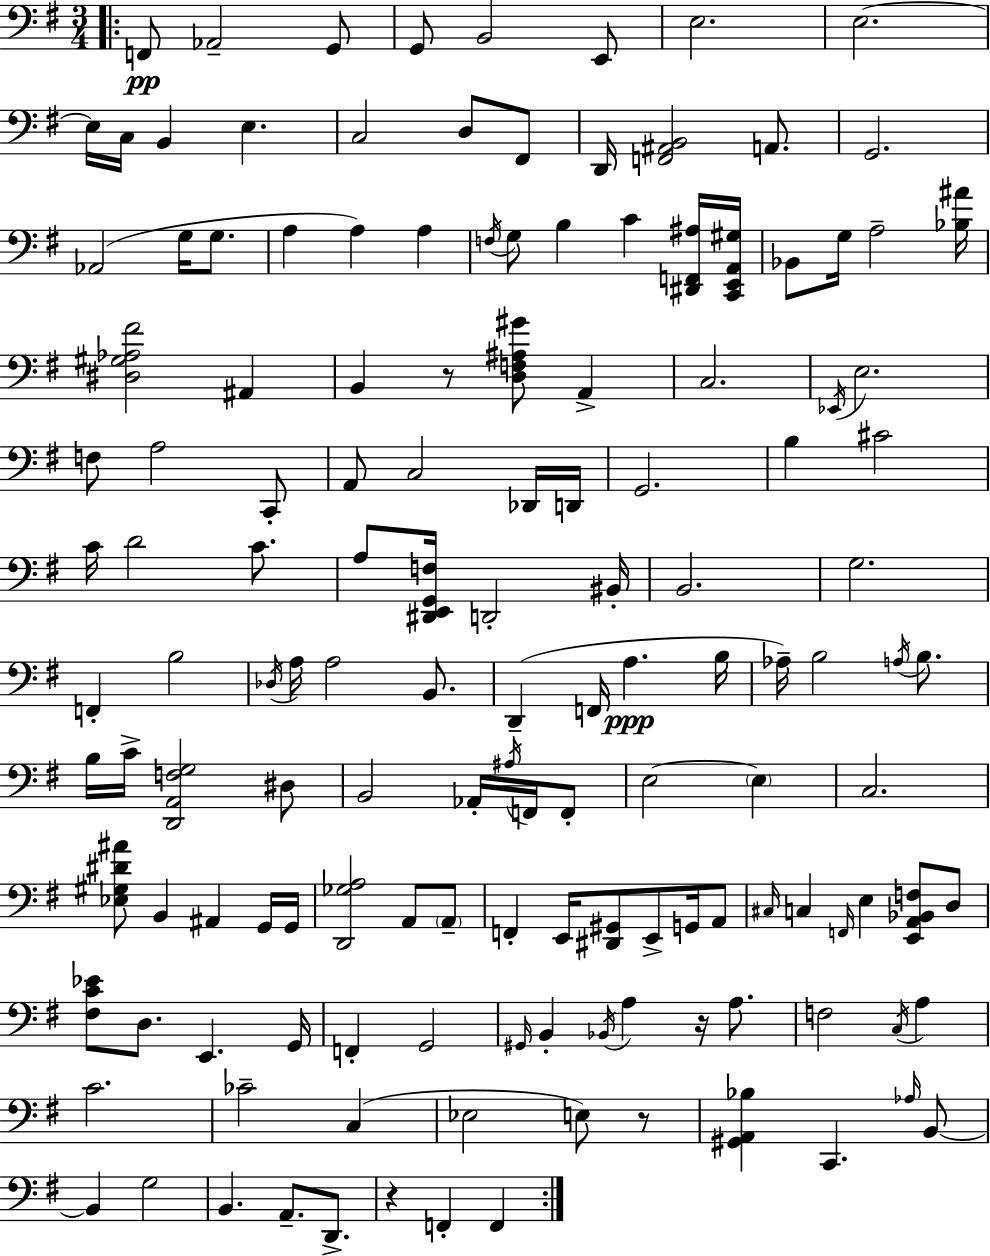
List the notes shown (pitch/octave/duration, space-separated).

F2/e Ab2/h G2/e G2/e B2/h E2/e E3/h. E3/h. E3/s C3/s B2/q E3/q. C3/h D3/e F#2/e D2/s [F2,A#2,B2]/h A2/e. G2/h. Ab2/h G3/s G3/e. A3/q A3/q A3/q {F3/s} G3/e B3/q C4/q [D#2,F2,A#3]/s [C2,E2,A2,G#3]/s Bb2/e G3/s A3/h [Bb3,A#4]/s [D#3,G#3,Ab3,F#4]/h A#2/q B2/q R/e [D3,F3,A#3,G#4]/e A2/q C3/h. {Eb2/s} E3/h. F3/e A3/h C2/e A2/e C3/h Db2/s D2/s G2/h. B3/q C#4/h C4/s D4/h C4/e. A3/e [D#2,E2,G2,F3]/s D2/h B#2/s B2/h. G3/h. F2/q B3/h {Db3/s} A3/s A3/h B2/e. D2/q F2/s A3/q. B3/s Ab3/s B3/h {A3/s} B3/e. B3/s C4/s [D2,A2,F3,G3]/h D#3/e B2/h Ab2/s {A#3/s} F2/s F2/e E3/h E3/q C3/h. [Eb3,G#3,D#4,A#4]/e B2/q A#2/q G2/s G2/s [D2,Gb3,A3]/h A2/e A2/e F2/q E2/s [D#2,G#2]/e E2/e G2/s A2/e {C#3/s} C3/q {F2/s} E3/q [E2,A2,Bb2,F3]/e D3/e [F#3,C4,Eb4]/e D3/e. E2/q. G2/s F2/q G2/h {G#2/s} B2/q {Bb2/s} A3/q R/s A3/e. F3/h {C3/s} A3/q C4/h. Cb4/h C3/q Eb3/h E3/e R/e [G#2,A2,Bb3]/q C2/q. {Ab3/s} B2/e B2/q G3/h B2/q. A2/e. D2/e. R/q F2/q F2/q